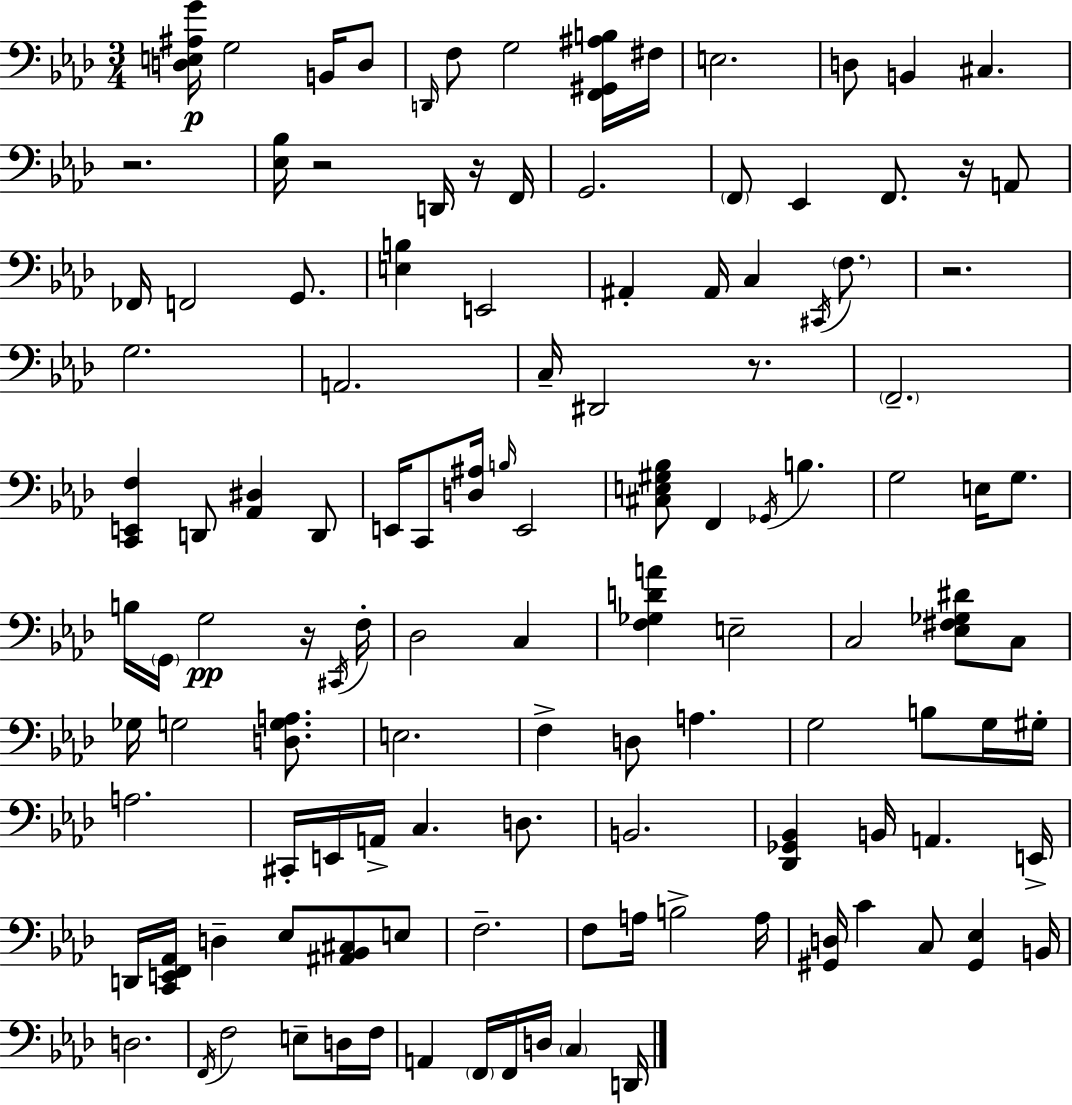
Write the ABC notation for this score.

X:1
T:
M:3/4
L:1/8
K:Fm clef=bass
!p![=D,=E,^A,G]/2 G,4 =B,,/2 =D, | {=D,,/2} F, G,4 [F,,^G,,^A,=B,]/2 ^F,/2 | =E,6 | =D, =B,,2 ^C,3 |
z6 | [E,B,]/2 z4 =D,,/2 z/2 F,,/2 | G,,6 | F,, E,,2 F,,3/2 z/2 =A,, |
_F,,/2 =F,,4 G,,3/2 | [=E,=B,]2 =E,,4 | .^A,,2 ^A,,/2 C,2 {/^C,,/2} F,3/2 | z6 |
G,6 | =A,,6 | !tenuto!C,/2 ^D,,4 z3/2 | !tenuto!F,,6 |
[C,,=E,,F,]2 =D,, [A,,^D,]2 =D,, | =E,,/2 C,, [=D,^A,]/2 {=B,/2} =E,,4 | [^C,=E,^G,B,] F,,2 {/_G,,/2} =B,3 | G,4 =E,/2 G,3/2 |
=B,/2 G,,/2 !pp!G,4 z/2 {/^C,,/2} .F,/2 | D,4 C,2 | [F,_G,=D=A]2 !tenuto!=E,4 | C,4 [E,^F,_G,^D] C, |
_G,/2 =G,4 [=D,=G,=A,]3/2 | =E,6 | !accent!F,2 =D, =A,3 | G,4 =B, G,/2 .^G,/2 |
=A,6 | .^C,,/2 =E,,/2 !accent!=A,,/2 =C,3 =D,3/2 | =B,,6 | [D,,_G,,B,,]2 =B,,/2 =A,,3 !accent!=E,,/2 |
=D,,/2 [C,,=E,,F,,A,,]/2 !tenuto!=D,2 _E, [^A,,B,,^C,] =E, | !tenuto!F,6 | F, =A,/2 !accent!=B,4 =A,/2 | [^G,,=D,]/2 C2 C, [^G,,E,]2 =B,,/2 |
=D,6 | {/F,,/2} F,4 !tenuto!=E, =D,/2 F,/2 | =A,,2 F,,/2 F,,/2 =D,/2 C,2 =D,,/2 |]